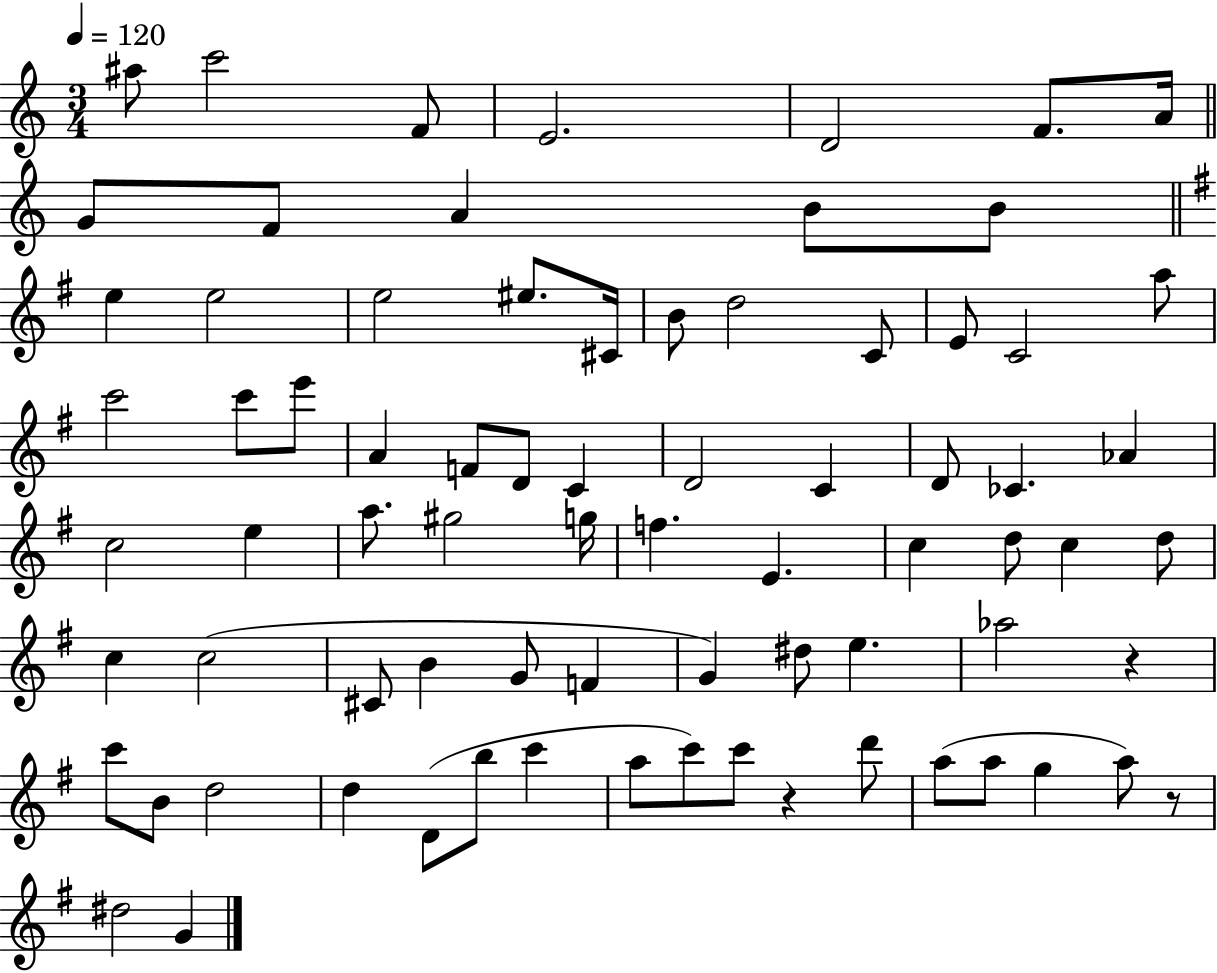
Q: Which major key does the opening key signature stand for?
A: C major